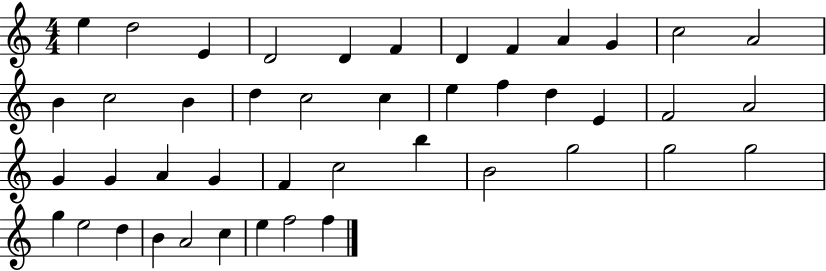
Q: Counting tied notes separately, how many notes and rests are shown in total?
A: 44